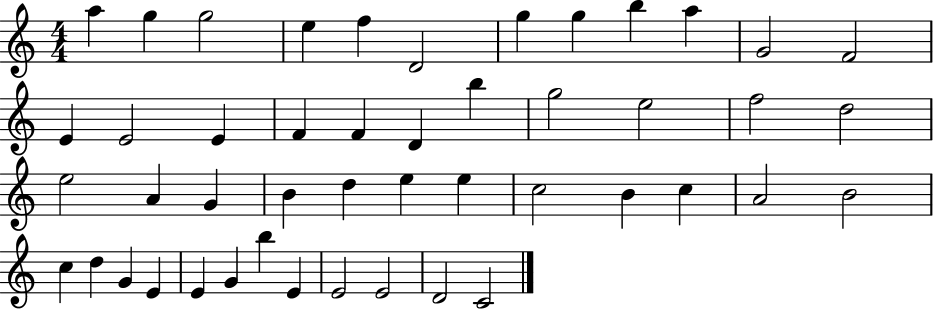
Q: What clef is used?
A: treble